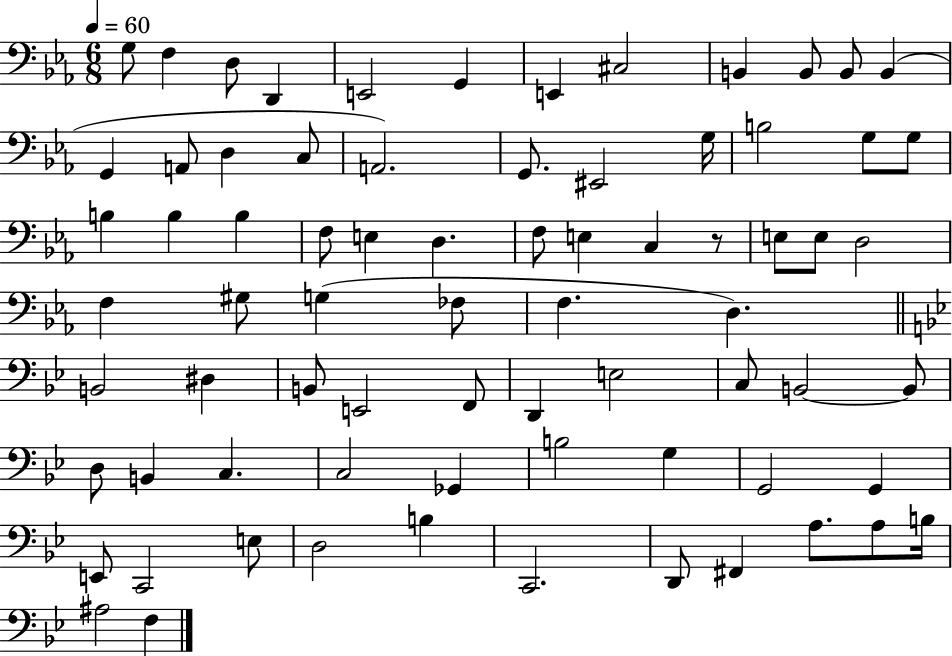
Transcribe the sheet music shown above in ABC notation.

X:1
T:
M:6/8
L:1/8
Q:1/4=60
K:Eb clef=bass
G, F,2 D, D,,2 | =E,,4 G,,2 | =E,,2 ^C,4 | =B,,2 =B,, =B,, (=B,,2 |
G,,2 =A,, D,2 C, | =A,,6) | G,,3/2 ^E,,4 G,/2 | =B,4 G, G, |
=B,2 =B,2 =B,2 | F, =E,2 D,3 | F, =E,2 C,2 z | =E, =E, D,4 |
F,2 ^G, (=G,2 _F, | F,3 D,3) ||
K:Bb clef=bass
=B,,4 ^D,2 | =B,, =E,,4 F,, | D,,2 =E,4 | C, =B,,4- =B,, |
D, =B,,2 C,3 | C,4 _G,,2 | =B,4 G,2 | G,,4 G,,2 |
=E,, C,,4 =E, | D,4 =B,2 | C,,6 | D,, ^F,,2 A,3/2 A, =B,/2 |
^A,4 F,2 |]